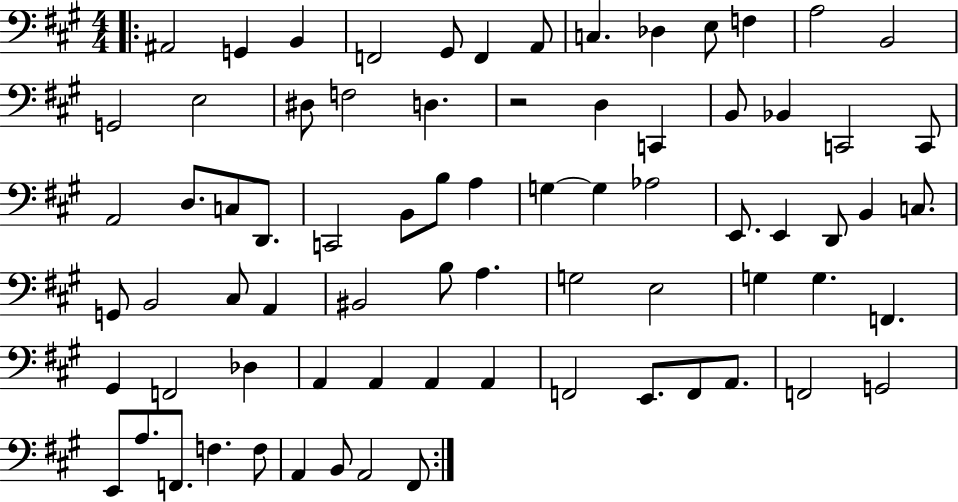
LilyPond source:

{
  \clef bass
  \numericTimeSignature
  \time 4/4
  \key a \major
  \repeat volta 2 { \bar ".|:" ais,2 g,4 b,4 | f,2 gis,8 f,4 a,8 | c4. des4 e8 f4 | a2 b,2 | \break g,2 e2 | dis8 f2 d4. | r2 d4 c,4 | b,8 bes,4 c,2 c,8 | \break a,2 d8. c8 d,8. | c,2 b,8 b8 a4 | g4~ g4 aes2 | e,8. e,4 d,8 b,4 c8. | \break g,8 b,2 cis8 a,4 | bis,2 b8 a4. | g2 e2 | g4 g4. f,4. | \break gis,4 f,2 des4 | a,4 a,4 a,4 a,4 | f,2 e,8. f,8 a,8. | f,2 g,2 | \break e,8 a8. f,8. f4. f8 | a,4 b,8 a,2 fis,8 | }
}